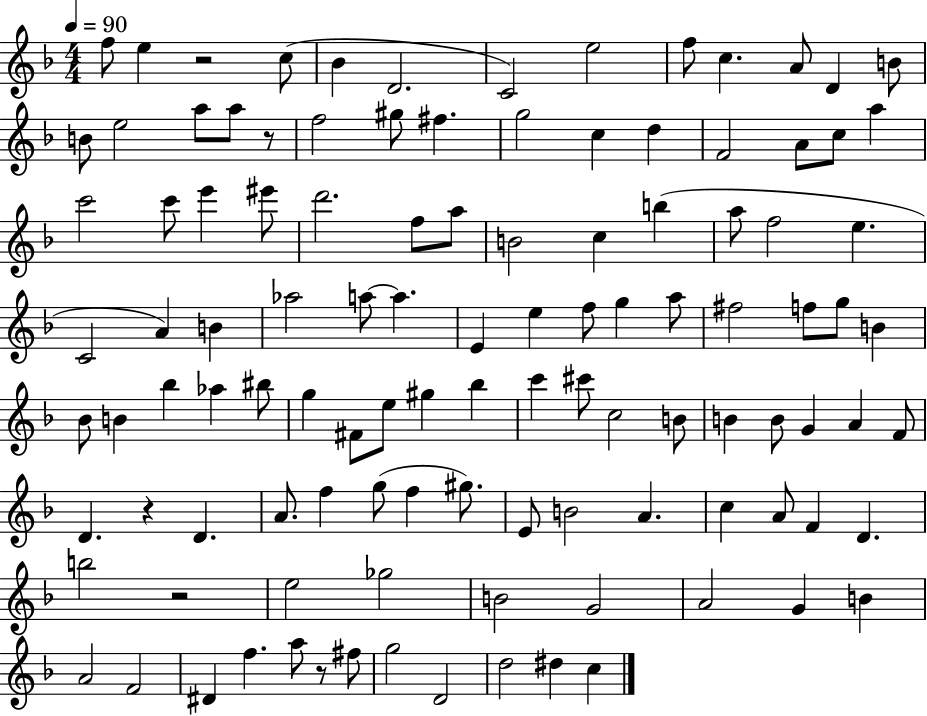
F5/e E5/q R/h C5/e Bb4/q D4/h. C4/h E5/h F5/e C5/q. A4/e D4/q B4/e B4/e E5/h A5/e A5/e R/e F5/h G#5/e F#5/q. G5/h C5/q D5/q F4/h A4/e C5/e A5/q C6/h C6/e E6/q E#6/e D6/h. F5/e A5/e B4/h C5/q B5/q A5/e F5/h E5/q. C4/h A4/q B4/q Ab5/h A5/e A5/q. E4/q E5/q F5/e G5/q A5/e F#5/h F5/e G5/e B4/q Bb4/e B4/q Bb5/q Ab5/q B#5/e G5/q F#4/e E5/e G#5/q Bb5/q C6/q C#6/e C5/h B4/e B4/q B4/e G4/q A4/q F4/e D4/q. R/q D4/q. A4/e. F5/q G5/e F5/q G#5/e. E4/e B4/h A4/q. C5/q A4/e F4/q D4/q. B5/h R/h E5/h Gb5/h B4/h G4/h A4/h G4/q B4/q A4/h F4/h D#4/q F5/q. A5/e R/e F#5/e G5/h D4/h D5/h D#5/q C5/q